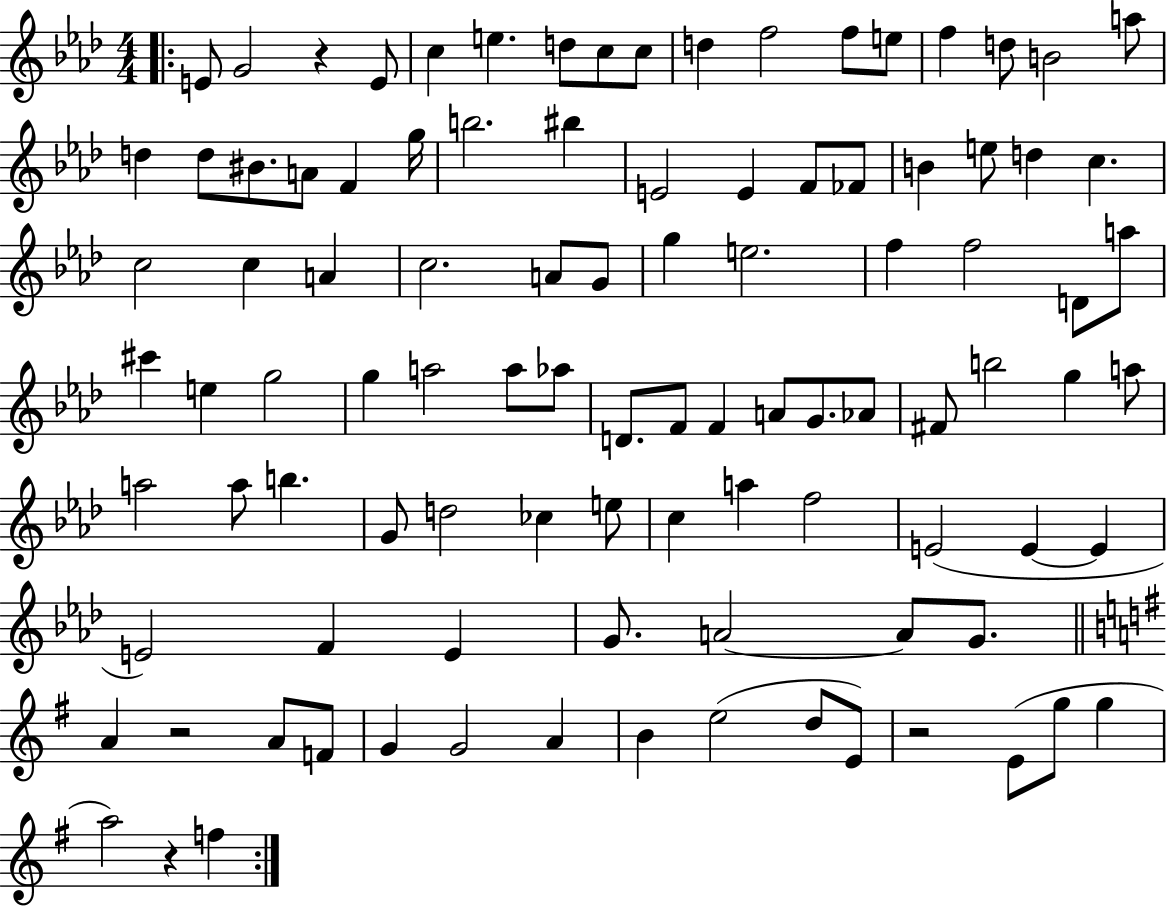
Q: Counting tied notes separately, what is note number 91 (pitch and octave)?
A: E4